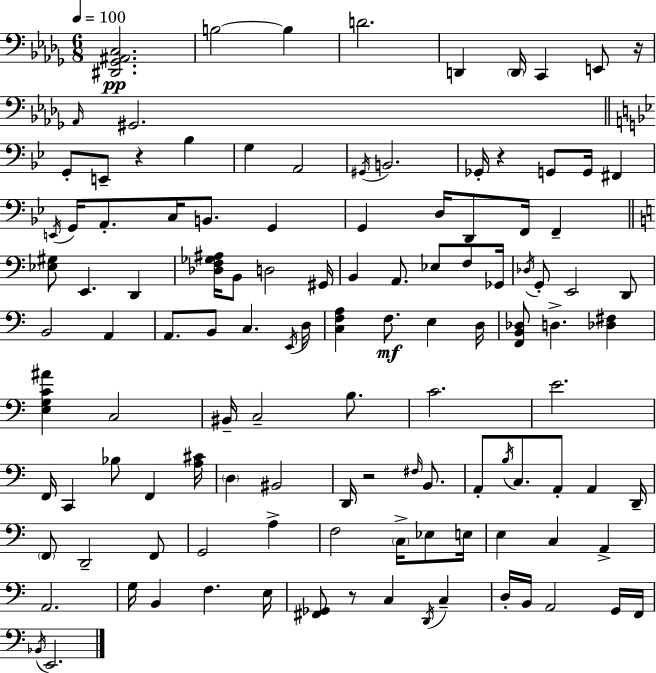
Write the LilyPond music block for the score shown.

{
  \clef bass
  \numericTimeSignature
  \time 6/8
  \key bes \minor
  \tempo 4 = 100
  <dis, ges, ais, c>2.\pp | b2~ b4 | d'2. | d,4 \parenthesize d,16 c,4 e,8 r16 | \break \grace { aes,16 } gis,2. | \bar "||" \break \key g \minor g,8-. e,8-- r4 bes4 | g4 a,2 | \acciaccatura { gis,16 } b,2. | ges,16-. r4 g,8 g,16 fis,4 | \break \acciaccatura { e,16 } g,16 a,8.-. c16 b,8. g,4 | g,4 d16 d,8 f,16 f,4-- | \bar "||" \break \key c \major <ees gis>8 e,4. d,4 | <des f ges ais>16 b,8 d2 gis,16 | b,4 a,8. ees8 f8 ges,16 | \acciaccatura { des16 } g,8-. e,2 d,8 | \break b,2 a,4 | a,8. b,8 c4. \acciaccatura { e,16 } d16 | <c f a>4 f8.\mf e4 d16 | <f, b, des>8 d4.-> <des fis>4 | \break <e g c' ais'>4 c2 | bis,16-- c2-- b8. | c'2. | e'2. | \break f,16 c,4 bes8 f,4 <a cis'>16 | \parenthesize d4 bis,2 | d,16 r2 \grace { fis16 } b,8. | a,8-. \acciaccatura { b16 } c8. a,8-. a,4 d,16-- | \break \parenthesize f,8 d,2-- f,8 | g,2 a4-> | f2 \parenthesize c16-> ees8 e16 | e4 c4 a,4-> | \break a,2. | g16 b,4 f4. e16 | <fis, ges,>8 r8 c4 \acciaccatura { d,16 } c4-- | d16-. b,16 a,2 g,16 f,16 | \break \acciaccatura { bes,16 } e,2. | \bar "|."
}